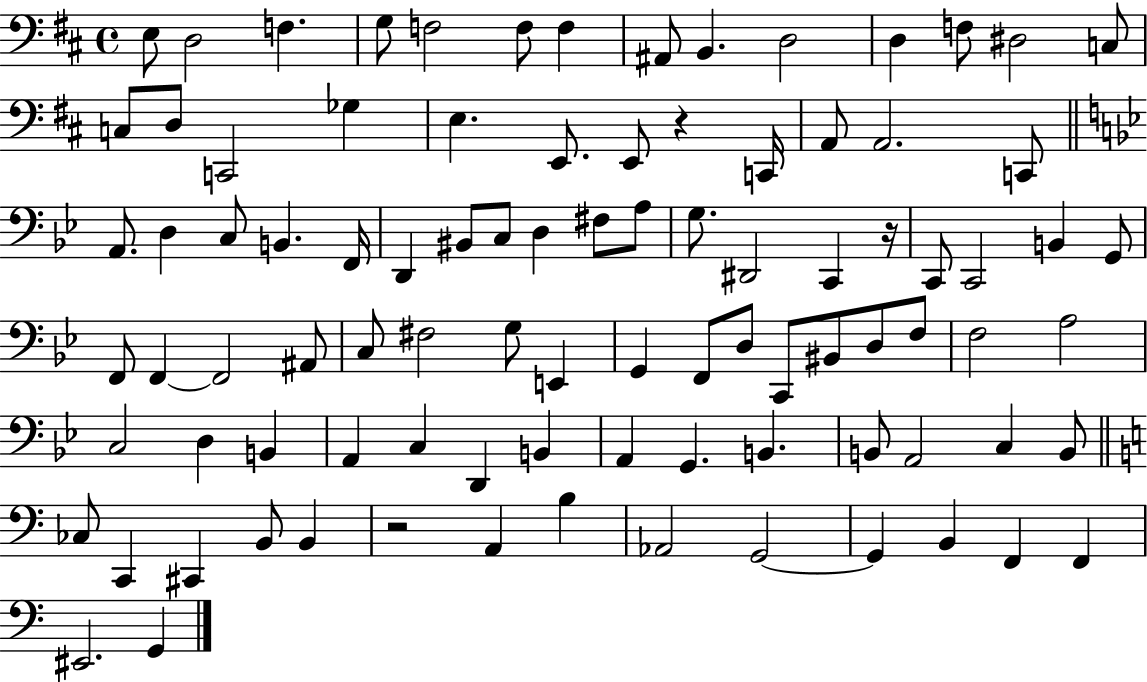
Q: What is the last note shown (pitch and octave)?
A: G2